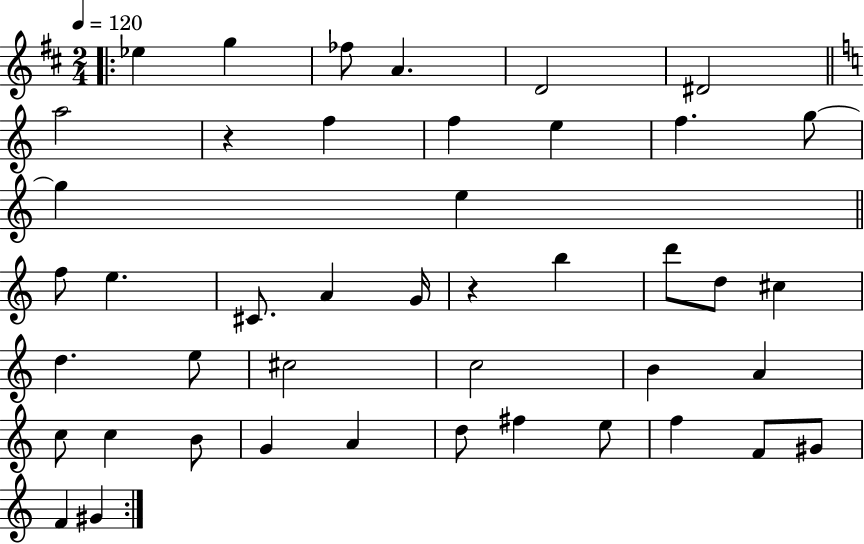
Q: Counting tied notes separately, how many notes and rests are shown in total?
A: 44